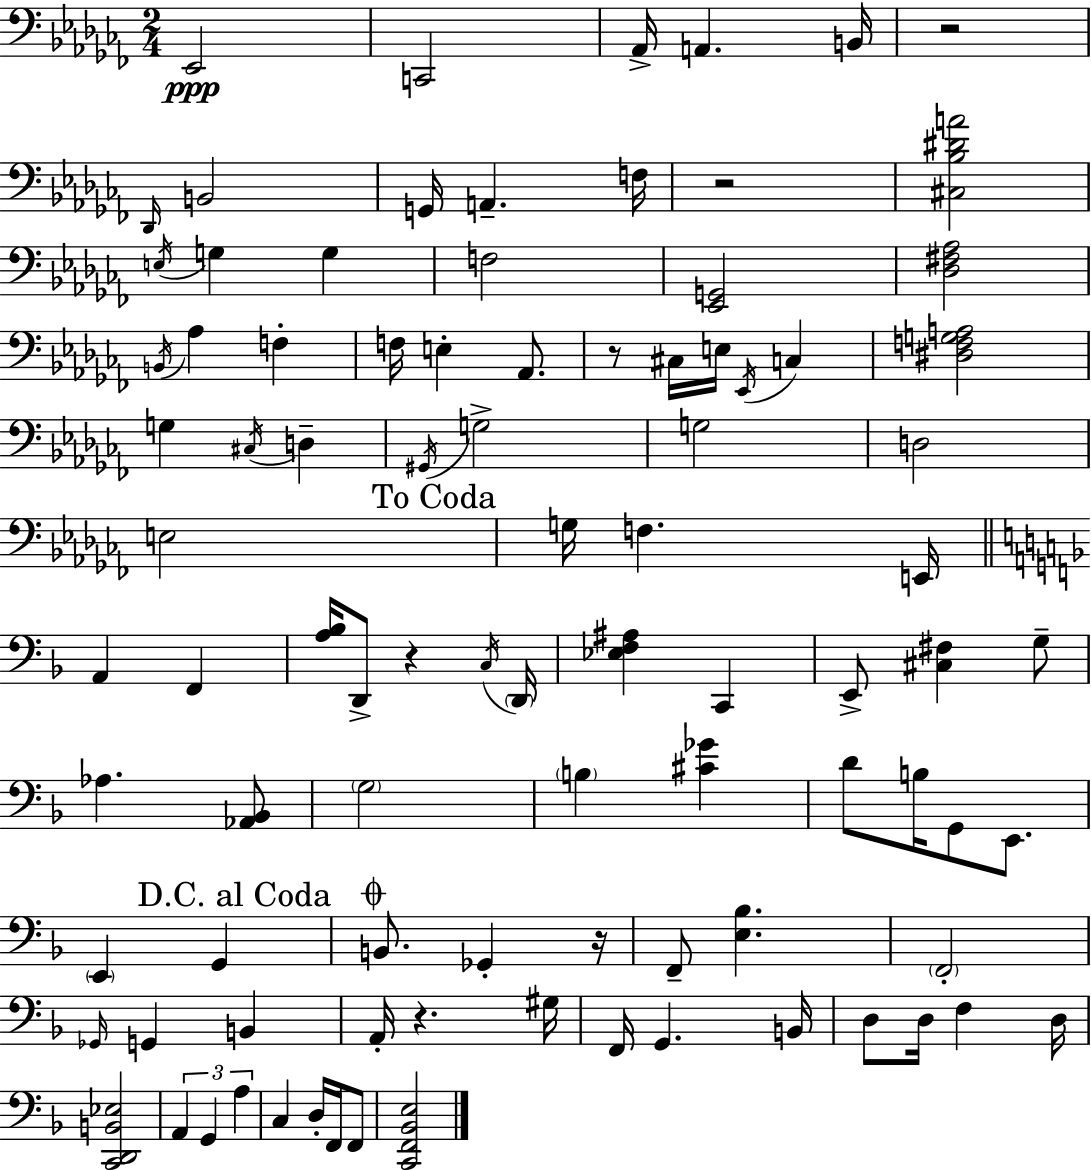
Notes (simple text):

Eb2/h C2/h Ab2/s A2/q. B2/s R/h {Db2/s} B2/h G2/s A2/q. F3/s R/h [C#3,Bb3,D#4,A4]/h {E3/s} G3/q G3/q F3/h [Eb2,G2]/h [Db3,F#3,Ab3]/h {B2/s} Ab3/q F3/q F3/s E3/q Ab2/e. R/e C#3/s E3/s {Eb2/s} C3/q [D#3,F3,G3,A3]/h G3/q {C#3/s} D3/q {G#2/s} G3/h G3/h D3/h E3/h G3/s F3/q. E2/s A2/q F2/q [A3,Bb3]/s D2/e R/q {C3/s} D2/s [Eb3,F3,A#3]/q C2/q E2/e [C#3,F#3]/q G3/e Ab3/q. [Ab2,Bb2]/e G3/h B3/q [C#4,Gb4]/q D4/e B3/s G2/e E2/e. E2/q G2/q B2/e. Gb2/q R/s F2/e [E3,Bb3]/q. F2/h {Gb2/s} G2/q B2/q A2/s R/q. G#3/s F2/s G2/q. B2/s D3/e D3/s F3/q D3/s [C2,D2,B2,Eb3]/h 3(A2/q G2/q A3/q) C3/q D3/s F2/s F2/e [C2,F2,Bb2,E3]/h